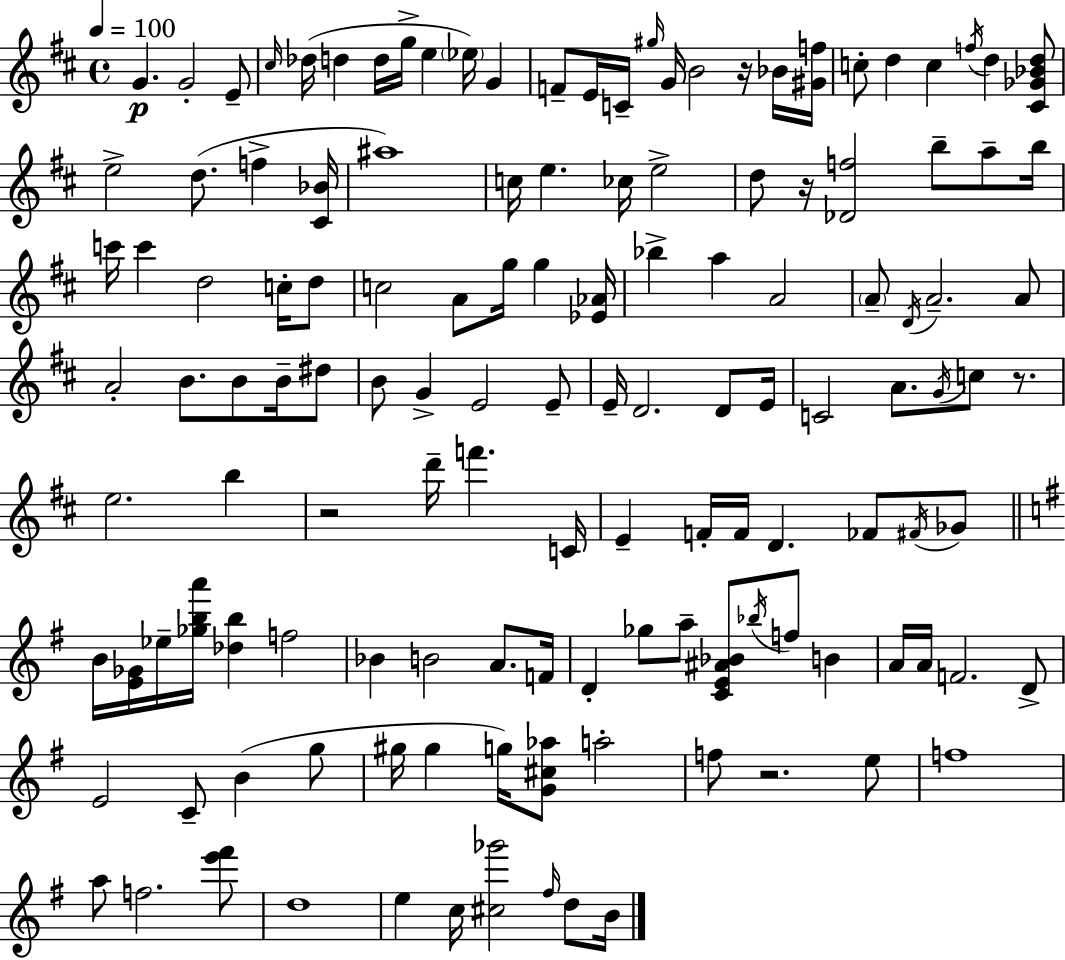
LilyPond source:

{
  \clef treble
  \time 4/4
  \defaultTimeSignature
  \key d \major
  \tempo 4 = 100
  g'4.\p g'2-. e'8-- | \grace { cis''16 } des''16( d''4 d''16 g''16-> e''4 \parenthesize ees''16) g'4 | f'8-- e'16 c'16-- \grace { gis''16 } g'16 b'2 r16 bes'16 <gis' f''>16 | c''8-. d''4 c''4 \acciaccatura { f''16 } d''4 <cis' ges' bes' d''>8 | \break e''2-> d''8.( f''4-> <cis' bes'>16 | ais''1) | c''16 e''4. ces''16 e''2-> | d''8 r16 <des' f''>2 b''8-- a''8-- b''16 | \break c'''16 c'''4 d''2 c''16-. d''8 | c''2 a'8 g''16 g''4 <ees' aes'>16 | bes''4-> a''4 a'2 | \parenthesize a'8-- \acciaccatura { d'16 } a'2.-- a'8 | \break a'2-. b'8. b'8 b'16-- dis''8 | b'8 g'4-> e'2 e'8-- | e'16-- d'2. d'8 e'16 | c'2 a'8. \acciaccatura { g'16 } c''8 r8. | \break e''2. b''4 | r2 d'''16-- f'''4. c'16 | e'4-- f'16-. f'16 d'4. fes'8 \acciaccatura { fis'16 } ges'8 | \bar "||" \break \key g \major b'16 <e' ges'>16 ees''16-- <ges'' b'' a'''>16 <des'' b''>4 f''2 | bes'4 b'2 a'8. f'16 | d'4-. ges''8 a''8-- <c' e' ais' bes'>8 \acciaccatura { bes''16 } f''8 b'4 | a'16 a'16 f'2. d'8-> | \break e'2 c'8-- b'4( g''8 | gis''16 gis''4 g''16) <g' cis'' aes''>8 a''2-. | f''8 r2. e''8 | f''1 | \break a''8 f''2. <e''' fis'''>8 | d''1 | e''4 c''16 <cis'' ges'''>2 \grace { fis''16 } d''8 b'16 | \bar "|."
}